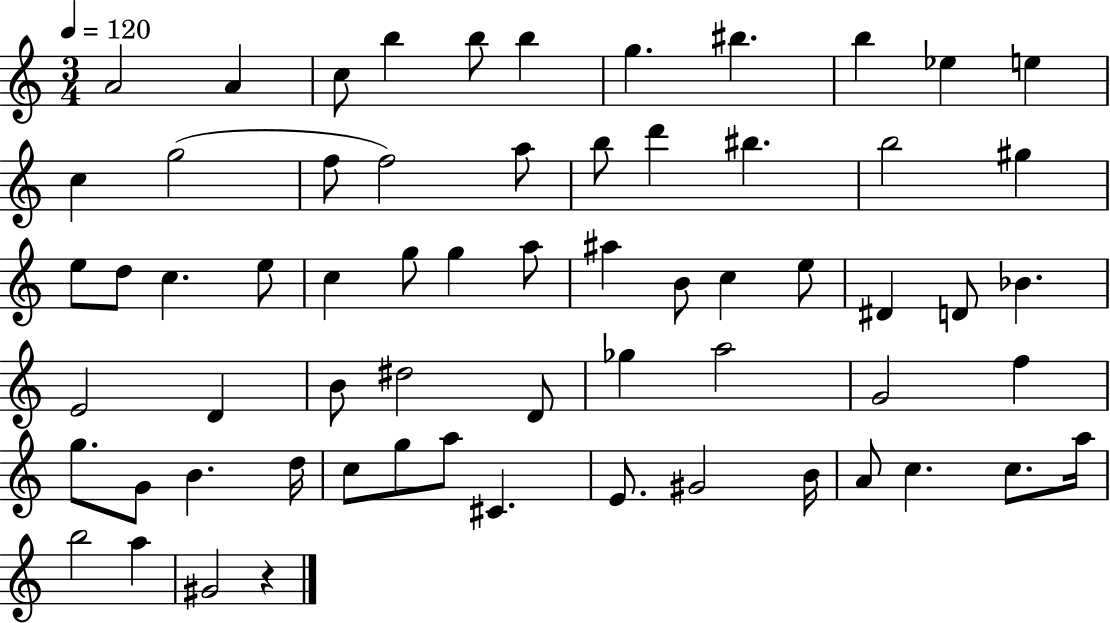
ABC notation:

X:1
T:
M:3/4
L:1/8
Q:1/4=120
K:C
A4 A2 | c b2 b b2 | g3 ^b3 | b2 _e2 =e2 |
c2 (g4 | f f4) a | b d'2 ^b3 | b4 ^g2 |
e d c3 e | c2 g g2 a | ^a2 B c2 e | ^D2 =D _B3 |
E4 D2 | B ^d4 =D | _g2 a4 | G4 f2 |
g3/2 G B3 d/2 | c g a ^C3 | E3/2 ^G4 B/2 | A c3 c3/2 a/2 |
b4 a2 | ^G4 z2 |]